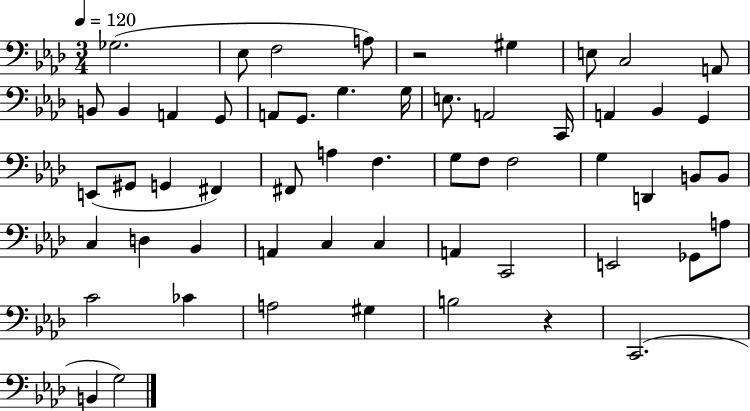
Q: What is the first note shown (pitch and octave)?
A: Gb3